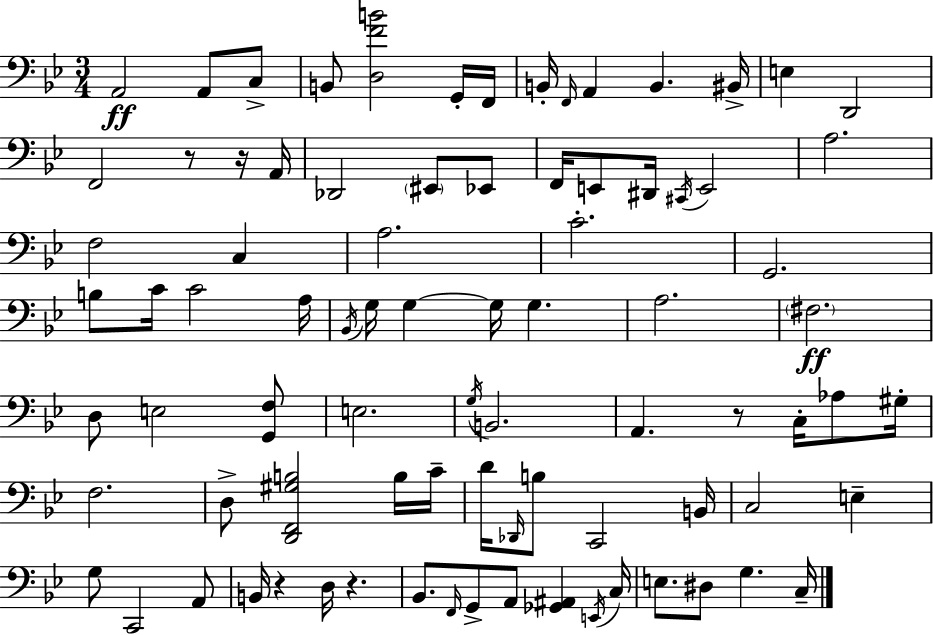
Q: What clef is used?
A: bass